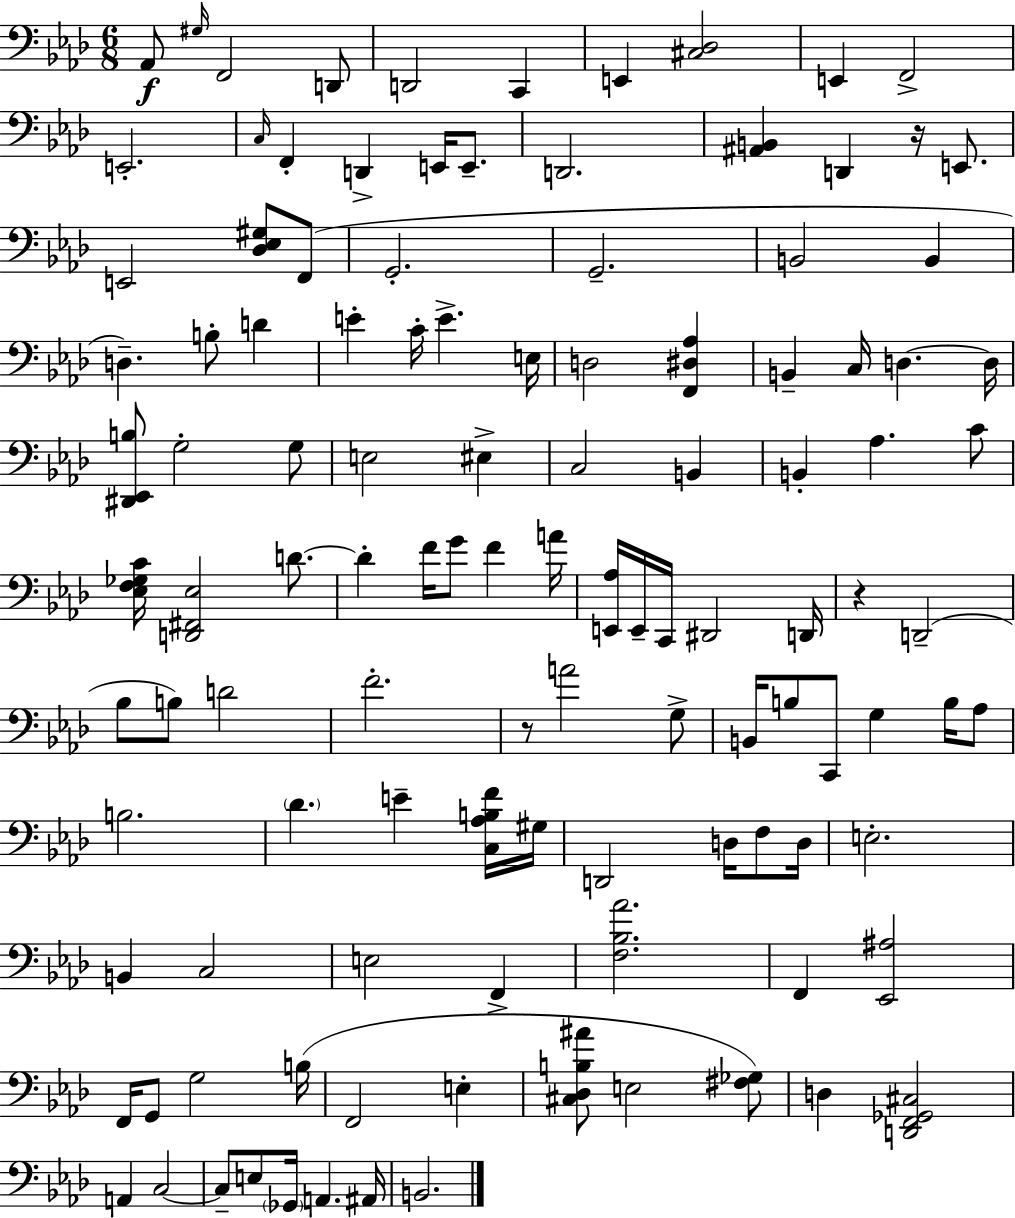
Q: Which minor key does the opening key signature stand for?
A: F minor